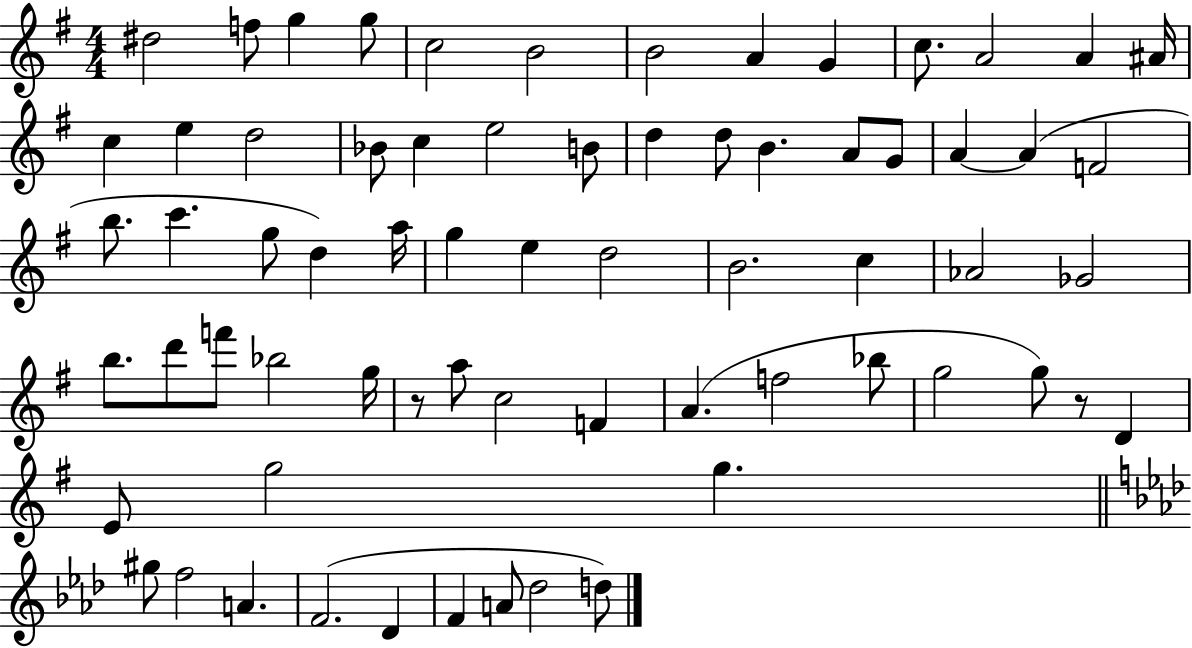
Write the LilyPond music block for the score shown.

{
  \clef treble
  \numericTimeSignature
  \time 4/4
  \key g \major
  dis''2 f''8 g''4 g''8 | c''2 b'2 | b'2 a'4 g'4 | c''8. a'2 a'4 ais'16 | \break c''4 e''4 d''2 | bes'8 c''4 e''2 b'8 | d''4 d''8 b'4. a'8 g'8 | a'4~ a'4( f'2 | \break b''8. c'''4. g''8 d''4) a''16 | g''4 e''4 d''2 | b'2. c''4 | aes'2 ges'2 | \break b''8. d'''8 f'''8 bes''2 g''16 | r8 a''8 c''2 f'4 | a'4.( f''2 bes''8 | g''2 g''8) r8 d'4 | \break e'8 g''2 g''4. | \bar "||" \break \key aes \major gis''8 f''2 a'4. | f'2.( des'4 | f'4 a'8 des''2 d''8) | \bar "|."
}